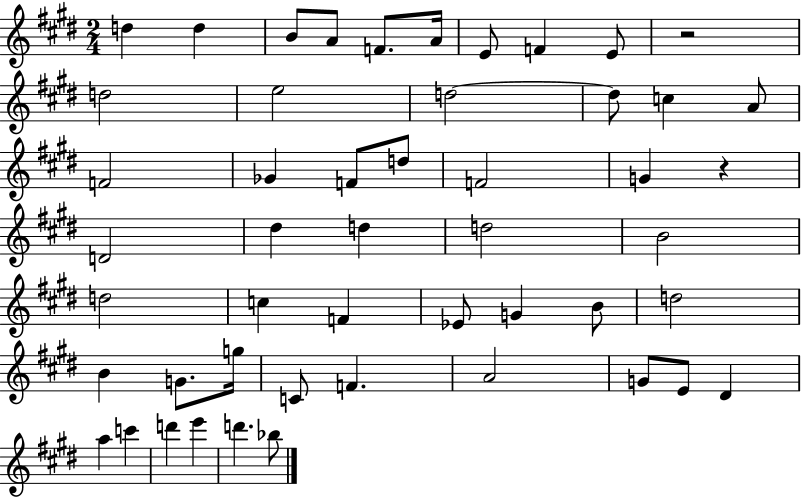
{
  \clef treble
  \numericTimeSignature
  \time 2/4
  \key e \major
  d''4 d''4 | b'8 a'8 f'8. a'16 | e'8 f'4 e'8 | r2 | \break d''2 | e''2 | d''2~ | d''8 c''4 a'8 | \break f'2 | ges'4 f'8 d''8 | f'2 | g'4 r4 | \break d'2 | dis''4 d''4 | d''2 | b'2 | \break d''2 | c''4 f'4 | ees'8 g'4 b'8 | d''2 | \break b'4 g'8. g''16 | c'8 f'4. | a'2 | g'8 e'8 dis'4 | \break a''4 c'''4 | d'''4 e'''4 | d'''4. bes''8 | \bar "|."
}